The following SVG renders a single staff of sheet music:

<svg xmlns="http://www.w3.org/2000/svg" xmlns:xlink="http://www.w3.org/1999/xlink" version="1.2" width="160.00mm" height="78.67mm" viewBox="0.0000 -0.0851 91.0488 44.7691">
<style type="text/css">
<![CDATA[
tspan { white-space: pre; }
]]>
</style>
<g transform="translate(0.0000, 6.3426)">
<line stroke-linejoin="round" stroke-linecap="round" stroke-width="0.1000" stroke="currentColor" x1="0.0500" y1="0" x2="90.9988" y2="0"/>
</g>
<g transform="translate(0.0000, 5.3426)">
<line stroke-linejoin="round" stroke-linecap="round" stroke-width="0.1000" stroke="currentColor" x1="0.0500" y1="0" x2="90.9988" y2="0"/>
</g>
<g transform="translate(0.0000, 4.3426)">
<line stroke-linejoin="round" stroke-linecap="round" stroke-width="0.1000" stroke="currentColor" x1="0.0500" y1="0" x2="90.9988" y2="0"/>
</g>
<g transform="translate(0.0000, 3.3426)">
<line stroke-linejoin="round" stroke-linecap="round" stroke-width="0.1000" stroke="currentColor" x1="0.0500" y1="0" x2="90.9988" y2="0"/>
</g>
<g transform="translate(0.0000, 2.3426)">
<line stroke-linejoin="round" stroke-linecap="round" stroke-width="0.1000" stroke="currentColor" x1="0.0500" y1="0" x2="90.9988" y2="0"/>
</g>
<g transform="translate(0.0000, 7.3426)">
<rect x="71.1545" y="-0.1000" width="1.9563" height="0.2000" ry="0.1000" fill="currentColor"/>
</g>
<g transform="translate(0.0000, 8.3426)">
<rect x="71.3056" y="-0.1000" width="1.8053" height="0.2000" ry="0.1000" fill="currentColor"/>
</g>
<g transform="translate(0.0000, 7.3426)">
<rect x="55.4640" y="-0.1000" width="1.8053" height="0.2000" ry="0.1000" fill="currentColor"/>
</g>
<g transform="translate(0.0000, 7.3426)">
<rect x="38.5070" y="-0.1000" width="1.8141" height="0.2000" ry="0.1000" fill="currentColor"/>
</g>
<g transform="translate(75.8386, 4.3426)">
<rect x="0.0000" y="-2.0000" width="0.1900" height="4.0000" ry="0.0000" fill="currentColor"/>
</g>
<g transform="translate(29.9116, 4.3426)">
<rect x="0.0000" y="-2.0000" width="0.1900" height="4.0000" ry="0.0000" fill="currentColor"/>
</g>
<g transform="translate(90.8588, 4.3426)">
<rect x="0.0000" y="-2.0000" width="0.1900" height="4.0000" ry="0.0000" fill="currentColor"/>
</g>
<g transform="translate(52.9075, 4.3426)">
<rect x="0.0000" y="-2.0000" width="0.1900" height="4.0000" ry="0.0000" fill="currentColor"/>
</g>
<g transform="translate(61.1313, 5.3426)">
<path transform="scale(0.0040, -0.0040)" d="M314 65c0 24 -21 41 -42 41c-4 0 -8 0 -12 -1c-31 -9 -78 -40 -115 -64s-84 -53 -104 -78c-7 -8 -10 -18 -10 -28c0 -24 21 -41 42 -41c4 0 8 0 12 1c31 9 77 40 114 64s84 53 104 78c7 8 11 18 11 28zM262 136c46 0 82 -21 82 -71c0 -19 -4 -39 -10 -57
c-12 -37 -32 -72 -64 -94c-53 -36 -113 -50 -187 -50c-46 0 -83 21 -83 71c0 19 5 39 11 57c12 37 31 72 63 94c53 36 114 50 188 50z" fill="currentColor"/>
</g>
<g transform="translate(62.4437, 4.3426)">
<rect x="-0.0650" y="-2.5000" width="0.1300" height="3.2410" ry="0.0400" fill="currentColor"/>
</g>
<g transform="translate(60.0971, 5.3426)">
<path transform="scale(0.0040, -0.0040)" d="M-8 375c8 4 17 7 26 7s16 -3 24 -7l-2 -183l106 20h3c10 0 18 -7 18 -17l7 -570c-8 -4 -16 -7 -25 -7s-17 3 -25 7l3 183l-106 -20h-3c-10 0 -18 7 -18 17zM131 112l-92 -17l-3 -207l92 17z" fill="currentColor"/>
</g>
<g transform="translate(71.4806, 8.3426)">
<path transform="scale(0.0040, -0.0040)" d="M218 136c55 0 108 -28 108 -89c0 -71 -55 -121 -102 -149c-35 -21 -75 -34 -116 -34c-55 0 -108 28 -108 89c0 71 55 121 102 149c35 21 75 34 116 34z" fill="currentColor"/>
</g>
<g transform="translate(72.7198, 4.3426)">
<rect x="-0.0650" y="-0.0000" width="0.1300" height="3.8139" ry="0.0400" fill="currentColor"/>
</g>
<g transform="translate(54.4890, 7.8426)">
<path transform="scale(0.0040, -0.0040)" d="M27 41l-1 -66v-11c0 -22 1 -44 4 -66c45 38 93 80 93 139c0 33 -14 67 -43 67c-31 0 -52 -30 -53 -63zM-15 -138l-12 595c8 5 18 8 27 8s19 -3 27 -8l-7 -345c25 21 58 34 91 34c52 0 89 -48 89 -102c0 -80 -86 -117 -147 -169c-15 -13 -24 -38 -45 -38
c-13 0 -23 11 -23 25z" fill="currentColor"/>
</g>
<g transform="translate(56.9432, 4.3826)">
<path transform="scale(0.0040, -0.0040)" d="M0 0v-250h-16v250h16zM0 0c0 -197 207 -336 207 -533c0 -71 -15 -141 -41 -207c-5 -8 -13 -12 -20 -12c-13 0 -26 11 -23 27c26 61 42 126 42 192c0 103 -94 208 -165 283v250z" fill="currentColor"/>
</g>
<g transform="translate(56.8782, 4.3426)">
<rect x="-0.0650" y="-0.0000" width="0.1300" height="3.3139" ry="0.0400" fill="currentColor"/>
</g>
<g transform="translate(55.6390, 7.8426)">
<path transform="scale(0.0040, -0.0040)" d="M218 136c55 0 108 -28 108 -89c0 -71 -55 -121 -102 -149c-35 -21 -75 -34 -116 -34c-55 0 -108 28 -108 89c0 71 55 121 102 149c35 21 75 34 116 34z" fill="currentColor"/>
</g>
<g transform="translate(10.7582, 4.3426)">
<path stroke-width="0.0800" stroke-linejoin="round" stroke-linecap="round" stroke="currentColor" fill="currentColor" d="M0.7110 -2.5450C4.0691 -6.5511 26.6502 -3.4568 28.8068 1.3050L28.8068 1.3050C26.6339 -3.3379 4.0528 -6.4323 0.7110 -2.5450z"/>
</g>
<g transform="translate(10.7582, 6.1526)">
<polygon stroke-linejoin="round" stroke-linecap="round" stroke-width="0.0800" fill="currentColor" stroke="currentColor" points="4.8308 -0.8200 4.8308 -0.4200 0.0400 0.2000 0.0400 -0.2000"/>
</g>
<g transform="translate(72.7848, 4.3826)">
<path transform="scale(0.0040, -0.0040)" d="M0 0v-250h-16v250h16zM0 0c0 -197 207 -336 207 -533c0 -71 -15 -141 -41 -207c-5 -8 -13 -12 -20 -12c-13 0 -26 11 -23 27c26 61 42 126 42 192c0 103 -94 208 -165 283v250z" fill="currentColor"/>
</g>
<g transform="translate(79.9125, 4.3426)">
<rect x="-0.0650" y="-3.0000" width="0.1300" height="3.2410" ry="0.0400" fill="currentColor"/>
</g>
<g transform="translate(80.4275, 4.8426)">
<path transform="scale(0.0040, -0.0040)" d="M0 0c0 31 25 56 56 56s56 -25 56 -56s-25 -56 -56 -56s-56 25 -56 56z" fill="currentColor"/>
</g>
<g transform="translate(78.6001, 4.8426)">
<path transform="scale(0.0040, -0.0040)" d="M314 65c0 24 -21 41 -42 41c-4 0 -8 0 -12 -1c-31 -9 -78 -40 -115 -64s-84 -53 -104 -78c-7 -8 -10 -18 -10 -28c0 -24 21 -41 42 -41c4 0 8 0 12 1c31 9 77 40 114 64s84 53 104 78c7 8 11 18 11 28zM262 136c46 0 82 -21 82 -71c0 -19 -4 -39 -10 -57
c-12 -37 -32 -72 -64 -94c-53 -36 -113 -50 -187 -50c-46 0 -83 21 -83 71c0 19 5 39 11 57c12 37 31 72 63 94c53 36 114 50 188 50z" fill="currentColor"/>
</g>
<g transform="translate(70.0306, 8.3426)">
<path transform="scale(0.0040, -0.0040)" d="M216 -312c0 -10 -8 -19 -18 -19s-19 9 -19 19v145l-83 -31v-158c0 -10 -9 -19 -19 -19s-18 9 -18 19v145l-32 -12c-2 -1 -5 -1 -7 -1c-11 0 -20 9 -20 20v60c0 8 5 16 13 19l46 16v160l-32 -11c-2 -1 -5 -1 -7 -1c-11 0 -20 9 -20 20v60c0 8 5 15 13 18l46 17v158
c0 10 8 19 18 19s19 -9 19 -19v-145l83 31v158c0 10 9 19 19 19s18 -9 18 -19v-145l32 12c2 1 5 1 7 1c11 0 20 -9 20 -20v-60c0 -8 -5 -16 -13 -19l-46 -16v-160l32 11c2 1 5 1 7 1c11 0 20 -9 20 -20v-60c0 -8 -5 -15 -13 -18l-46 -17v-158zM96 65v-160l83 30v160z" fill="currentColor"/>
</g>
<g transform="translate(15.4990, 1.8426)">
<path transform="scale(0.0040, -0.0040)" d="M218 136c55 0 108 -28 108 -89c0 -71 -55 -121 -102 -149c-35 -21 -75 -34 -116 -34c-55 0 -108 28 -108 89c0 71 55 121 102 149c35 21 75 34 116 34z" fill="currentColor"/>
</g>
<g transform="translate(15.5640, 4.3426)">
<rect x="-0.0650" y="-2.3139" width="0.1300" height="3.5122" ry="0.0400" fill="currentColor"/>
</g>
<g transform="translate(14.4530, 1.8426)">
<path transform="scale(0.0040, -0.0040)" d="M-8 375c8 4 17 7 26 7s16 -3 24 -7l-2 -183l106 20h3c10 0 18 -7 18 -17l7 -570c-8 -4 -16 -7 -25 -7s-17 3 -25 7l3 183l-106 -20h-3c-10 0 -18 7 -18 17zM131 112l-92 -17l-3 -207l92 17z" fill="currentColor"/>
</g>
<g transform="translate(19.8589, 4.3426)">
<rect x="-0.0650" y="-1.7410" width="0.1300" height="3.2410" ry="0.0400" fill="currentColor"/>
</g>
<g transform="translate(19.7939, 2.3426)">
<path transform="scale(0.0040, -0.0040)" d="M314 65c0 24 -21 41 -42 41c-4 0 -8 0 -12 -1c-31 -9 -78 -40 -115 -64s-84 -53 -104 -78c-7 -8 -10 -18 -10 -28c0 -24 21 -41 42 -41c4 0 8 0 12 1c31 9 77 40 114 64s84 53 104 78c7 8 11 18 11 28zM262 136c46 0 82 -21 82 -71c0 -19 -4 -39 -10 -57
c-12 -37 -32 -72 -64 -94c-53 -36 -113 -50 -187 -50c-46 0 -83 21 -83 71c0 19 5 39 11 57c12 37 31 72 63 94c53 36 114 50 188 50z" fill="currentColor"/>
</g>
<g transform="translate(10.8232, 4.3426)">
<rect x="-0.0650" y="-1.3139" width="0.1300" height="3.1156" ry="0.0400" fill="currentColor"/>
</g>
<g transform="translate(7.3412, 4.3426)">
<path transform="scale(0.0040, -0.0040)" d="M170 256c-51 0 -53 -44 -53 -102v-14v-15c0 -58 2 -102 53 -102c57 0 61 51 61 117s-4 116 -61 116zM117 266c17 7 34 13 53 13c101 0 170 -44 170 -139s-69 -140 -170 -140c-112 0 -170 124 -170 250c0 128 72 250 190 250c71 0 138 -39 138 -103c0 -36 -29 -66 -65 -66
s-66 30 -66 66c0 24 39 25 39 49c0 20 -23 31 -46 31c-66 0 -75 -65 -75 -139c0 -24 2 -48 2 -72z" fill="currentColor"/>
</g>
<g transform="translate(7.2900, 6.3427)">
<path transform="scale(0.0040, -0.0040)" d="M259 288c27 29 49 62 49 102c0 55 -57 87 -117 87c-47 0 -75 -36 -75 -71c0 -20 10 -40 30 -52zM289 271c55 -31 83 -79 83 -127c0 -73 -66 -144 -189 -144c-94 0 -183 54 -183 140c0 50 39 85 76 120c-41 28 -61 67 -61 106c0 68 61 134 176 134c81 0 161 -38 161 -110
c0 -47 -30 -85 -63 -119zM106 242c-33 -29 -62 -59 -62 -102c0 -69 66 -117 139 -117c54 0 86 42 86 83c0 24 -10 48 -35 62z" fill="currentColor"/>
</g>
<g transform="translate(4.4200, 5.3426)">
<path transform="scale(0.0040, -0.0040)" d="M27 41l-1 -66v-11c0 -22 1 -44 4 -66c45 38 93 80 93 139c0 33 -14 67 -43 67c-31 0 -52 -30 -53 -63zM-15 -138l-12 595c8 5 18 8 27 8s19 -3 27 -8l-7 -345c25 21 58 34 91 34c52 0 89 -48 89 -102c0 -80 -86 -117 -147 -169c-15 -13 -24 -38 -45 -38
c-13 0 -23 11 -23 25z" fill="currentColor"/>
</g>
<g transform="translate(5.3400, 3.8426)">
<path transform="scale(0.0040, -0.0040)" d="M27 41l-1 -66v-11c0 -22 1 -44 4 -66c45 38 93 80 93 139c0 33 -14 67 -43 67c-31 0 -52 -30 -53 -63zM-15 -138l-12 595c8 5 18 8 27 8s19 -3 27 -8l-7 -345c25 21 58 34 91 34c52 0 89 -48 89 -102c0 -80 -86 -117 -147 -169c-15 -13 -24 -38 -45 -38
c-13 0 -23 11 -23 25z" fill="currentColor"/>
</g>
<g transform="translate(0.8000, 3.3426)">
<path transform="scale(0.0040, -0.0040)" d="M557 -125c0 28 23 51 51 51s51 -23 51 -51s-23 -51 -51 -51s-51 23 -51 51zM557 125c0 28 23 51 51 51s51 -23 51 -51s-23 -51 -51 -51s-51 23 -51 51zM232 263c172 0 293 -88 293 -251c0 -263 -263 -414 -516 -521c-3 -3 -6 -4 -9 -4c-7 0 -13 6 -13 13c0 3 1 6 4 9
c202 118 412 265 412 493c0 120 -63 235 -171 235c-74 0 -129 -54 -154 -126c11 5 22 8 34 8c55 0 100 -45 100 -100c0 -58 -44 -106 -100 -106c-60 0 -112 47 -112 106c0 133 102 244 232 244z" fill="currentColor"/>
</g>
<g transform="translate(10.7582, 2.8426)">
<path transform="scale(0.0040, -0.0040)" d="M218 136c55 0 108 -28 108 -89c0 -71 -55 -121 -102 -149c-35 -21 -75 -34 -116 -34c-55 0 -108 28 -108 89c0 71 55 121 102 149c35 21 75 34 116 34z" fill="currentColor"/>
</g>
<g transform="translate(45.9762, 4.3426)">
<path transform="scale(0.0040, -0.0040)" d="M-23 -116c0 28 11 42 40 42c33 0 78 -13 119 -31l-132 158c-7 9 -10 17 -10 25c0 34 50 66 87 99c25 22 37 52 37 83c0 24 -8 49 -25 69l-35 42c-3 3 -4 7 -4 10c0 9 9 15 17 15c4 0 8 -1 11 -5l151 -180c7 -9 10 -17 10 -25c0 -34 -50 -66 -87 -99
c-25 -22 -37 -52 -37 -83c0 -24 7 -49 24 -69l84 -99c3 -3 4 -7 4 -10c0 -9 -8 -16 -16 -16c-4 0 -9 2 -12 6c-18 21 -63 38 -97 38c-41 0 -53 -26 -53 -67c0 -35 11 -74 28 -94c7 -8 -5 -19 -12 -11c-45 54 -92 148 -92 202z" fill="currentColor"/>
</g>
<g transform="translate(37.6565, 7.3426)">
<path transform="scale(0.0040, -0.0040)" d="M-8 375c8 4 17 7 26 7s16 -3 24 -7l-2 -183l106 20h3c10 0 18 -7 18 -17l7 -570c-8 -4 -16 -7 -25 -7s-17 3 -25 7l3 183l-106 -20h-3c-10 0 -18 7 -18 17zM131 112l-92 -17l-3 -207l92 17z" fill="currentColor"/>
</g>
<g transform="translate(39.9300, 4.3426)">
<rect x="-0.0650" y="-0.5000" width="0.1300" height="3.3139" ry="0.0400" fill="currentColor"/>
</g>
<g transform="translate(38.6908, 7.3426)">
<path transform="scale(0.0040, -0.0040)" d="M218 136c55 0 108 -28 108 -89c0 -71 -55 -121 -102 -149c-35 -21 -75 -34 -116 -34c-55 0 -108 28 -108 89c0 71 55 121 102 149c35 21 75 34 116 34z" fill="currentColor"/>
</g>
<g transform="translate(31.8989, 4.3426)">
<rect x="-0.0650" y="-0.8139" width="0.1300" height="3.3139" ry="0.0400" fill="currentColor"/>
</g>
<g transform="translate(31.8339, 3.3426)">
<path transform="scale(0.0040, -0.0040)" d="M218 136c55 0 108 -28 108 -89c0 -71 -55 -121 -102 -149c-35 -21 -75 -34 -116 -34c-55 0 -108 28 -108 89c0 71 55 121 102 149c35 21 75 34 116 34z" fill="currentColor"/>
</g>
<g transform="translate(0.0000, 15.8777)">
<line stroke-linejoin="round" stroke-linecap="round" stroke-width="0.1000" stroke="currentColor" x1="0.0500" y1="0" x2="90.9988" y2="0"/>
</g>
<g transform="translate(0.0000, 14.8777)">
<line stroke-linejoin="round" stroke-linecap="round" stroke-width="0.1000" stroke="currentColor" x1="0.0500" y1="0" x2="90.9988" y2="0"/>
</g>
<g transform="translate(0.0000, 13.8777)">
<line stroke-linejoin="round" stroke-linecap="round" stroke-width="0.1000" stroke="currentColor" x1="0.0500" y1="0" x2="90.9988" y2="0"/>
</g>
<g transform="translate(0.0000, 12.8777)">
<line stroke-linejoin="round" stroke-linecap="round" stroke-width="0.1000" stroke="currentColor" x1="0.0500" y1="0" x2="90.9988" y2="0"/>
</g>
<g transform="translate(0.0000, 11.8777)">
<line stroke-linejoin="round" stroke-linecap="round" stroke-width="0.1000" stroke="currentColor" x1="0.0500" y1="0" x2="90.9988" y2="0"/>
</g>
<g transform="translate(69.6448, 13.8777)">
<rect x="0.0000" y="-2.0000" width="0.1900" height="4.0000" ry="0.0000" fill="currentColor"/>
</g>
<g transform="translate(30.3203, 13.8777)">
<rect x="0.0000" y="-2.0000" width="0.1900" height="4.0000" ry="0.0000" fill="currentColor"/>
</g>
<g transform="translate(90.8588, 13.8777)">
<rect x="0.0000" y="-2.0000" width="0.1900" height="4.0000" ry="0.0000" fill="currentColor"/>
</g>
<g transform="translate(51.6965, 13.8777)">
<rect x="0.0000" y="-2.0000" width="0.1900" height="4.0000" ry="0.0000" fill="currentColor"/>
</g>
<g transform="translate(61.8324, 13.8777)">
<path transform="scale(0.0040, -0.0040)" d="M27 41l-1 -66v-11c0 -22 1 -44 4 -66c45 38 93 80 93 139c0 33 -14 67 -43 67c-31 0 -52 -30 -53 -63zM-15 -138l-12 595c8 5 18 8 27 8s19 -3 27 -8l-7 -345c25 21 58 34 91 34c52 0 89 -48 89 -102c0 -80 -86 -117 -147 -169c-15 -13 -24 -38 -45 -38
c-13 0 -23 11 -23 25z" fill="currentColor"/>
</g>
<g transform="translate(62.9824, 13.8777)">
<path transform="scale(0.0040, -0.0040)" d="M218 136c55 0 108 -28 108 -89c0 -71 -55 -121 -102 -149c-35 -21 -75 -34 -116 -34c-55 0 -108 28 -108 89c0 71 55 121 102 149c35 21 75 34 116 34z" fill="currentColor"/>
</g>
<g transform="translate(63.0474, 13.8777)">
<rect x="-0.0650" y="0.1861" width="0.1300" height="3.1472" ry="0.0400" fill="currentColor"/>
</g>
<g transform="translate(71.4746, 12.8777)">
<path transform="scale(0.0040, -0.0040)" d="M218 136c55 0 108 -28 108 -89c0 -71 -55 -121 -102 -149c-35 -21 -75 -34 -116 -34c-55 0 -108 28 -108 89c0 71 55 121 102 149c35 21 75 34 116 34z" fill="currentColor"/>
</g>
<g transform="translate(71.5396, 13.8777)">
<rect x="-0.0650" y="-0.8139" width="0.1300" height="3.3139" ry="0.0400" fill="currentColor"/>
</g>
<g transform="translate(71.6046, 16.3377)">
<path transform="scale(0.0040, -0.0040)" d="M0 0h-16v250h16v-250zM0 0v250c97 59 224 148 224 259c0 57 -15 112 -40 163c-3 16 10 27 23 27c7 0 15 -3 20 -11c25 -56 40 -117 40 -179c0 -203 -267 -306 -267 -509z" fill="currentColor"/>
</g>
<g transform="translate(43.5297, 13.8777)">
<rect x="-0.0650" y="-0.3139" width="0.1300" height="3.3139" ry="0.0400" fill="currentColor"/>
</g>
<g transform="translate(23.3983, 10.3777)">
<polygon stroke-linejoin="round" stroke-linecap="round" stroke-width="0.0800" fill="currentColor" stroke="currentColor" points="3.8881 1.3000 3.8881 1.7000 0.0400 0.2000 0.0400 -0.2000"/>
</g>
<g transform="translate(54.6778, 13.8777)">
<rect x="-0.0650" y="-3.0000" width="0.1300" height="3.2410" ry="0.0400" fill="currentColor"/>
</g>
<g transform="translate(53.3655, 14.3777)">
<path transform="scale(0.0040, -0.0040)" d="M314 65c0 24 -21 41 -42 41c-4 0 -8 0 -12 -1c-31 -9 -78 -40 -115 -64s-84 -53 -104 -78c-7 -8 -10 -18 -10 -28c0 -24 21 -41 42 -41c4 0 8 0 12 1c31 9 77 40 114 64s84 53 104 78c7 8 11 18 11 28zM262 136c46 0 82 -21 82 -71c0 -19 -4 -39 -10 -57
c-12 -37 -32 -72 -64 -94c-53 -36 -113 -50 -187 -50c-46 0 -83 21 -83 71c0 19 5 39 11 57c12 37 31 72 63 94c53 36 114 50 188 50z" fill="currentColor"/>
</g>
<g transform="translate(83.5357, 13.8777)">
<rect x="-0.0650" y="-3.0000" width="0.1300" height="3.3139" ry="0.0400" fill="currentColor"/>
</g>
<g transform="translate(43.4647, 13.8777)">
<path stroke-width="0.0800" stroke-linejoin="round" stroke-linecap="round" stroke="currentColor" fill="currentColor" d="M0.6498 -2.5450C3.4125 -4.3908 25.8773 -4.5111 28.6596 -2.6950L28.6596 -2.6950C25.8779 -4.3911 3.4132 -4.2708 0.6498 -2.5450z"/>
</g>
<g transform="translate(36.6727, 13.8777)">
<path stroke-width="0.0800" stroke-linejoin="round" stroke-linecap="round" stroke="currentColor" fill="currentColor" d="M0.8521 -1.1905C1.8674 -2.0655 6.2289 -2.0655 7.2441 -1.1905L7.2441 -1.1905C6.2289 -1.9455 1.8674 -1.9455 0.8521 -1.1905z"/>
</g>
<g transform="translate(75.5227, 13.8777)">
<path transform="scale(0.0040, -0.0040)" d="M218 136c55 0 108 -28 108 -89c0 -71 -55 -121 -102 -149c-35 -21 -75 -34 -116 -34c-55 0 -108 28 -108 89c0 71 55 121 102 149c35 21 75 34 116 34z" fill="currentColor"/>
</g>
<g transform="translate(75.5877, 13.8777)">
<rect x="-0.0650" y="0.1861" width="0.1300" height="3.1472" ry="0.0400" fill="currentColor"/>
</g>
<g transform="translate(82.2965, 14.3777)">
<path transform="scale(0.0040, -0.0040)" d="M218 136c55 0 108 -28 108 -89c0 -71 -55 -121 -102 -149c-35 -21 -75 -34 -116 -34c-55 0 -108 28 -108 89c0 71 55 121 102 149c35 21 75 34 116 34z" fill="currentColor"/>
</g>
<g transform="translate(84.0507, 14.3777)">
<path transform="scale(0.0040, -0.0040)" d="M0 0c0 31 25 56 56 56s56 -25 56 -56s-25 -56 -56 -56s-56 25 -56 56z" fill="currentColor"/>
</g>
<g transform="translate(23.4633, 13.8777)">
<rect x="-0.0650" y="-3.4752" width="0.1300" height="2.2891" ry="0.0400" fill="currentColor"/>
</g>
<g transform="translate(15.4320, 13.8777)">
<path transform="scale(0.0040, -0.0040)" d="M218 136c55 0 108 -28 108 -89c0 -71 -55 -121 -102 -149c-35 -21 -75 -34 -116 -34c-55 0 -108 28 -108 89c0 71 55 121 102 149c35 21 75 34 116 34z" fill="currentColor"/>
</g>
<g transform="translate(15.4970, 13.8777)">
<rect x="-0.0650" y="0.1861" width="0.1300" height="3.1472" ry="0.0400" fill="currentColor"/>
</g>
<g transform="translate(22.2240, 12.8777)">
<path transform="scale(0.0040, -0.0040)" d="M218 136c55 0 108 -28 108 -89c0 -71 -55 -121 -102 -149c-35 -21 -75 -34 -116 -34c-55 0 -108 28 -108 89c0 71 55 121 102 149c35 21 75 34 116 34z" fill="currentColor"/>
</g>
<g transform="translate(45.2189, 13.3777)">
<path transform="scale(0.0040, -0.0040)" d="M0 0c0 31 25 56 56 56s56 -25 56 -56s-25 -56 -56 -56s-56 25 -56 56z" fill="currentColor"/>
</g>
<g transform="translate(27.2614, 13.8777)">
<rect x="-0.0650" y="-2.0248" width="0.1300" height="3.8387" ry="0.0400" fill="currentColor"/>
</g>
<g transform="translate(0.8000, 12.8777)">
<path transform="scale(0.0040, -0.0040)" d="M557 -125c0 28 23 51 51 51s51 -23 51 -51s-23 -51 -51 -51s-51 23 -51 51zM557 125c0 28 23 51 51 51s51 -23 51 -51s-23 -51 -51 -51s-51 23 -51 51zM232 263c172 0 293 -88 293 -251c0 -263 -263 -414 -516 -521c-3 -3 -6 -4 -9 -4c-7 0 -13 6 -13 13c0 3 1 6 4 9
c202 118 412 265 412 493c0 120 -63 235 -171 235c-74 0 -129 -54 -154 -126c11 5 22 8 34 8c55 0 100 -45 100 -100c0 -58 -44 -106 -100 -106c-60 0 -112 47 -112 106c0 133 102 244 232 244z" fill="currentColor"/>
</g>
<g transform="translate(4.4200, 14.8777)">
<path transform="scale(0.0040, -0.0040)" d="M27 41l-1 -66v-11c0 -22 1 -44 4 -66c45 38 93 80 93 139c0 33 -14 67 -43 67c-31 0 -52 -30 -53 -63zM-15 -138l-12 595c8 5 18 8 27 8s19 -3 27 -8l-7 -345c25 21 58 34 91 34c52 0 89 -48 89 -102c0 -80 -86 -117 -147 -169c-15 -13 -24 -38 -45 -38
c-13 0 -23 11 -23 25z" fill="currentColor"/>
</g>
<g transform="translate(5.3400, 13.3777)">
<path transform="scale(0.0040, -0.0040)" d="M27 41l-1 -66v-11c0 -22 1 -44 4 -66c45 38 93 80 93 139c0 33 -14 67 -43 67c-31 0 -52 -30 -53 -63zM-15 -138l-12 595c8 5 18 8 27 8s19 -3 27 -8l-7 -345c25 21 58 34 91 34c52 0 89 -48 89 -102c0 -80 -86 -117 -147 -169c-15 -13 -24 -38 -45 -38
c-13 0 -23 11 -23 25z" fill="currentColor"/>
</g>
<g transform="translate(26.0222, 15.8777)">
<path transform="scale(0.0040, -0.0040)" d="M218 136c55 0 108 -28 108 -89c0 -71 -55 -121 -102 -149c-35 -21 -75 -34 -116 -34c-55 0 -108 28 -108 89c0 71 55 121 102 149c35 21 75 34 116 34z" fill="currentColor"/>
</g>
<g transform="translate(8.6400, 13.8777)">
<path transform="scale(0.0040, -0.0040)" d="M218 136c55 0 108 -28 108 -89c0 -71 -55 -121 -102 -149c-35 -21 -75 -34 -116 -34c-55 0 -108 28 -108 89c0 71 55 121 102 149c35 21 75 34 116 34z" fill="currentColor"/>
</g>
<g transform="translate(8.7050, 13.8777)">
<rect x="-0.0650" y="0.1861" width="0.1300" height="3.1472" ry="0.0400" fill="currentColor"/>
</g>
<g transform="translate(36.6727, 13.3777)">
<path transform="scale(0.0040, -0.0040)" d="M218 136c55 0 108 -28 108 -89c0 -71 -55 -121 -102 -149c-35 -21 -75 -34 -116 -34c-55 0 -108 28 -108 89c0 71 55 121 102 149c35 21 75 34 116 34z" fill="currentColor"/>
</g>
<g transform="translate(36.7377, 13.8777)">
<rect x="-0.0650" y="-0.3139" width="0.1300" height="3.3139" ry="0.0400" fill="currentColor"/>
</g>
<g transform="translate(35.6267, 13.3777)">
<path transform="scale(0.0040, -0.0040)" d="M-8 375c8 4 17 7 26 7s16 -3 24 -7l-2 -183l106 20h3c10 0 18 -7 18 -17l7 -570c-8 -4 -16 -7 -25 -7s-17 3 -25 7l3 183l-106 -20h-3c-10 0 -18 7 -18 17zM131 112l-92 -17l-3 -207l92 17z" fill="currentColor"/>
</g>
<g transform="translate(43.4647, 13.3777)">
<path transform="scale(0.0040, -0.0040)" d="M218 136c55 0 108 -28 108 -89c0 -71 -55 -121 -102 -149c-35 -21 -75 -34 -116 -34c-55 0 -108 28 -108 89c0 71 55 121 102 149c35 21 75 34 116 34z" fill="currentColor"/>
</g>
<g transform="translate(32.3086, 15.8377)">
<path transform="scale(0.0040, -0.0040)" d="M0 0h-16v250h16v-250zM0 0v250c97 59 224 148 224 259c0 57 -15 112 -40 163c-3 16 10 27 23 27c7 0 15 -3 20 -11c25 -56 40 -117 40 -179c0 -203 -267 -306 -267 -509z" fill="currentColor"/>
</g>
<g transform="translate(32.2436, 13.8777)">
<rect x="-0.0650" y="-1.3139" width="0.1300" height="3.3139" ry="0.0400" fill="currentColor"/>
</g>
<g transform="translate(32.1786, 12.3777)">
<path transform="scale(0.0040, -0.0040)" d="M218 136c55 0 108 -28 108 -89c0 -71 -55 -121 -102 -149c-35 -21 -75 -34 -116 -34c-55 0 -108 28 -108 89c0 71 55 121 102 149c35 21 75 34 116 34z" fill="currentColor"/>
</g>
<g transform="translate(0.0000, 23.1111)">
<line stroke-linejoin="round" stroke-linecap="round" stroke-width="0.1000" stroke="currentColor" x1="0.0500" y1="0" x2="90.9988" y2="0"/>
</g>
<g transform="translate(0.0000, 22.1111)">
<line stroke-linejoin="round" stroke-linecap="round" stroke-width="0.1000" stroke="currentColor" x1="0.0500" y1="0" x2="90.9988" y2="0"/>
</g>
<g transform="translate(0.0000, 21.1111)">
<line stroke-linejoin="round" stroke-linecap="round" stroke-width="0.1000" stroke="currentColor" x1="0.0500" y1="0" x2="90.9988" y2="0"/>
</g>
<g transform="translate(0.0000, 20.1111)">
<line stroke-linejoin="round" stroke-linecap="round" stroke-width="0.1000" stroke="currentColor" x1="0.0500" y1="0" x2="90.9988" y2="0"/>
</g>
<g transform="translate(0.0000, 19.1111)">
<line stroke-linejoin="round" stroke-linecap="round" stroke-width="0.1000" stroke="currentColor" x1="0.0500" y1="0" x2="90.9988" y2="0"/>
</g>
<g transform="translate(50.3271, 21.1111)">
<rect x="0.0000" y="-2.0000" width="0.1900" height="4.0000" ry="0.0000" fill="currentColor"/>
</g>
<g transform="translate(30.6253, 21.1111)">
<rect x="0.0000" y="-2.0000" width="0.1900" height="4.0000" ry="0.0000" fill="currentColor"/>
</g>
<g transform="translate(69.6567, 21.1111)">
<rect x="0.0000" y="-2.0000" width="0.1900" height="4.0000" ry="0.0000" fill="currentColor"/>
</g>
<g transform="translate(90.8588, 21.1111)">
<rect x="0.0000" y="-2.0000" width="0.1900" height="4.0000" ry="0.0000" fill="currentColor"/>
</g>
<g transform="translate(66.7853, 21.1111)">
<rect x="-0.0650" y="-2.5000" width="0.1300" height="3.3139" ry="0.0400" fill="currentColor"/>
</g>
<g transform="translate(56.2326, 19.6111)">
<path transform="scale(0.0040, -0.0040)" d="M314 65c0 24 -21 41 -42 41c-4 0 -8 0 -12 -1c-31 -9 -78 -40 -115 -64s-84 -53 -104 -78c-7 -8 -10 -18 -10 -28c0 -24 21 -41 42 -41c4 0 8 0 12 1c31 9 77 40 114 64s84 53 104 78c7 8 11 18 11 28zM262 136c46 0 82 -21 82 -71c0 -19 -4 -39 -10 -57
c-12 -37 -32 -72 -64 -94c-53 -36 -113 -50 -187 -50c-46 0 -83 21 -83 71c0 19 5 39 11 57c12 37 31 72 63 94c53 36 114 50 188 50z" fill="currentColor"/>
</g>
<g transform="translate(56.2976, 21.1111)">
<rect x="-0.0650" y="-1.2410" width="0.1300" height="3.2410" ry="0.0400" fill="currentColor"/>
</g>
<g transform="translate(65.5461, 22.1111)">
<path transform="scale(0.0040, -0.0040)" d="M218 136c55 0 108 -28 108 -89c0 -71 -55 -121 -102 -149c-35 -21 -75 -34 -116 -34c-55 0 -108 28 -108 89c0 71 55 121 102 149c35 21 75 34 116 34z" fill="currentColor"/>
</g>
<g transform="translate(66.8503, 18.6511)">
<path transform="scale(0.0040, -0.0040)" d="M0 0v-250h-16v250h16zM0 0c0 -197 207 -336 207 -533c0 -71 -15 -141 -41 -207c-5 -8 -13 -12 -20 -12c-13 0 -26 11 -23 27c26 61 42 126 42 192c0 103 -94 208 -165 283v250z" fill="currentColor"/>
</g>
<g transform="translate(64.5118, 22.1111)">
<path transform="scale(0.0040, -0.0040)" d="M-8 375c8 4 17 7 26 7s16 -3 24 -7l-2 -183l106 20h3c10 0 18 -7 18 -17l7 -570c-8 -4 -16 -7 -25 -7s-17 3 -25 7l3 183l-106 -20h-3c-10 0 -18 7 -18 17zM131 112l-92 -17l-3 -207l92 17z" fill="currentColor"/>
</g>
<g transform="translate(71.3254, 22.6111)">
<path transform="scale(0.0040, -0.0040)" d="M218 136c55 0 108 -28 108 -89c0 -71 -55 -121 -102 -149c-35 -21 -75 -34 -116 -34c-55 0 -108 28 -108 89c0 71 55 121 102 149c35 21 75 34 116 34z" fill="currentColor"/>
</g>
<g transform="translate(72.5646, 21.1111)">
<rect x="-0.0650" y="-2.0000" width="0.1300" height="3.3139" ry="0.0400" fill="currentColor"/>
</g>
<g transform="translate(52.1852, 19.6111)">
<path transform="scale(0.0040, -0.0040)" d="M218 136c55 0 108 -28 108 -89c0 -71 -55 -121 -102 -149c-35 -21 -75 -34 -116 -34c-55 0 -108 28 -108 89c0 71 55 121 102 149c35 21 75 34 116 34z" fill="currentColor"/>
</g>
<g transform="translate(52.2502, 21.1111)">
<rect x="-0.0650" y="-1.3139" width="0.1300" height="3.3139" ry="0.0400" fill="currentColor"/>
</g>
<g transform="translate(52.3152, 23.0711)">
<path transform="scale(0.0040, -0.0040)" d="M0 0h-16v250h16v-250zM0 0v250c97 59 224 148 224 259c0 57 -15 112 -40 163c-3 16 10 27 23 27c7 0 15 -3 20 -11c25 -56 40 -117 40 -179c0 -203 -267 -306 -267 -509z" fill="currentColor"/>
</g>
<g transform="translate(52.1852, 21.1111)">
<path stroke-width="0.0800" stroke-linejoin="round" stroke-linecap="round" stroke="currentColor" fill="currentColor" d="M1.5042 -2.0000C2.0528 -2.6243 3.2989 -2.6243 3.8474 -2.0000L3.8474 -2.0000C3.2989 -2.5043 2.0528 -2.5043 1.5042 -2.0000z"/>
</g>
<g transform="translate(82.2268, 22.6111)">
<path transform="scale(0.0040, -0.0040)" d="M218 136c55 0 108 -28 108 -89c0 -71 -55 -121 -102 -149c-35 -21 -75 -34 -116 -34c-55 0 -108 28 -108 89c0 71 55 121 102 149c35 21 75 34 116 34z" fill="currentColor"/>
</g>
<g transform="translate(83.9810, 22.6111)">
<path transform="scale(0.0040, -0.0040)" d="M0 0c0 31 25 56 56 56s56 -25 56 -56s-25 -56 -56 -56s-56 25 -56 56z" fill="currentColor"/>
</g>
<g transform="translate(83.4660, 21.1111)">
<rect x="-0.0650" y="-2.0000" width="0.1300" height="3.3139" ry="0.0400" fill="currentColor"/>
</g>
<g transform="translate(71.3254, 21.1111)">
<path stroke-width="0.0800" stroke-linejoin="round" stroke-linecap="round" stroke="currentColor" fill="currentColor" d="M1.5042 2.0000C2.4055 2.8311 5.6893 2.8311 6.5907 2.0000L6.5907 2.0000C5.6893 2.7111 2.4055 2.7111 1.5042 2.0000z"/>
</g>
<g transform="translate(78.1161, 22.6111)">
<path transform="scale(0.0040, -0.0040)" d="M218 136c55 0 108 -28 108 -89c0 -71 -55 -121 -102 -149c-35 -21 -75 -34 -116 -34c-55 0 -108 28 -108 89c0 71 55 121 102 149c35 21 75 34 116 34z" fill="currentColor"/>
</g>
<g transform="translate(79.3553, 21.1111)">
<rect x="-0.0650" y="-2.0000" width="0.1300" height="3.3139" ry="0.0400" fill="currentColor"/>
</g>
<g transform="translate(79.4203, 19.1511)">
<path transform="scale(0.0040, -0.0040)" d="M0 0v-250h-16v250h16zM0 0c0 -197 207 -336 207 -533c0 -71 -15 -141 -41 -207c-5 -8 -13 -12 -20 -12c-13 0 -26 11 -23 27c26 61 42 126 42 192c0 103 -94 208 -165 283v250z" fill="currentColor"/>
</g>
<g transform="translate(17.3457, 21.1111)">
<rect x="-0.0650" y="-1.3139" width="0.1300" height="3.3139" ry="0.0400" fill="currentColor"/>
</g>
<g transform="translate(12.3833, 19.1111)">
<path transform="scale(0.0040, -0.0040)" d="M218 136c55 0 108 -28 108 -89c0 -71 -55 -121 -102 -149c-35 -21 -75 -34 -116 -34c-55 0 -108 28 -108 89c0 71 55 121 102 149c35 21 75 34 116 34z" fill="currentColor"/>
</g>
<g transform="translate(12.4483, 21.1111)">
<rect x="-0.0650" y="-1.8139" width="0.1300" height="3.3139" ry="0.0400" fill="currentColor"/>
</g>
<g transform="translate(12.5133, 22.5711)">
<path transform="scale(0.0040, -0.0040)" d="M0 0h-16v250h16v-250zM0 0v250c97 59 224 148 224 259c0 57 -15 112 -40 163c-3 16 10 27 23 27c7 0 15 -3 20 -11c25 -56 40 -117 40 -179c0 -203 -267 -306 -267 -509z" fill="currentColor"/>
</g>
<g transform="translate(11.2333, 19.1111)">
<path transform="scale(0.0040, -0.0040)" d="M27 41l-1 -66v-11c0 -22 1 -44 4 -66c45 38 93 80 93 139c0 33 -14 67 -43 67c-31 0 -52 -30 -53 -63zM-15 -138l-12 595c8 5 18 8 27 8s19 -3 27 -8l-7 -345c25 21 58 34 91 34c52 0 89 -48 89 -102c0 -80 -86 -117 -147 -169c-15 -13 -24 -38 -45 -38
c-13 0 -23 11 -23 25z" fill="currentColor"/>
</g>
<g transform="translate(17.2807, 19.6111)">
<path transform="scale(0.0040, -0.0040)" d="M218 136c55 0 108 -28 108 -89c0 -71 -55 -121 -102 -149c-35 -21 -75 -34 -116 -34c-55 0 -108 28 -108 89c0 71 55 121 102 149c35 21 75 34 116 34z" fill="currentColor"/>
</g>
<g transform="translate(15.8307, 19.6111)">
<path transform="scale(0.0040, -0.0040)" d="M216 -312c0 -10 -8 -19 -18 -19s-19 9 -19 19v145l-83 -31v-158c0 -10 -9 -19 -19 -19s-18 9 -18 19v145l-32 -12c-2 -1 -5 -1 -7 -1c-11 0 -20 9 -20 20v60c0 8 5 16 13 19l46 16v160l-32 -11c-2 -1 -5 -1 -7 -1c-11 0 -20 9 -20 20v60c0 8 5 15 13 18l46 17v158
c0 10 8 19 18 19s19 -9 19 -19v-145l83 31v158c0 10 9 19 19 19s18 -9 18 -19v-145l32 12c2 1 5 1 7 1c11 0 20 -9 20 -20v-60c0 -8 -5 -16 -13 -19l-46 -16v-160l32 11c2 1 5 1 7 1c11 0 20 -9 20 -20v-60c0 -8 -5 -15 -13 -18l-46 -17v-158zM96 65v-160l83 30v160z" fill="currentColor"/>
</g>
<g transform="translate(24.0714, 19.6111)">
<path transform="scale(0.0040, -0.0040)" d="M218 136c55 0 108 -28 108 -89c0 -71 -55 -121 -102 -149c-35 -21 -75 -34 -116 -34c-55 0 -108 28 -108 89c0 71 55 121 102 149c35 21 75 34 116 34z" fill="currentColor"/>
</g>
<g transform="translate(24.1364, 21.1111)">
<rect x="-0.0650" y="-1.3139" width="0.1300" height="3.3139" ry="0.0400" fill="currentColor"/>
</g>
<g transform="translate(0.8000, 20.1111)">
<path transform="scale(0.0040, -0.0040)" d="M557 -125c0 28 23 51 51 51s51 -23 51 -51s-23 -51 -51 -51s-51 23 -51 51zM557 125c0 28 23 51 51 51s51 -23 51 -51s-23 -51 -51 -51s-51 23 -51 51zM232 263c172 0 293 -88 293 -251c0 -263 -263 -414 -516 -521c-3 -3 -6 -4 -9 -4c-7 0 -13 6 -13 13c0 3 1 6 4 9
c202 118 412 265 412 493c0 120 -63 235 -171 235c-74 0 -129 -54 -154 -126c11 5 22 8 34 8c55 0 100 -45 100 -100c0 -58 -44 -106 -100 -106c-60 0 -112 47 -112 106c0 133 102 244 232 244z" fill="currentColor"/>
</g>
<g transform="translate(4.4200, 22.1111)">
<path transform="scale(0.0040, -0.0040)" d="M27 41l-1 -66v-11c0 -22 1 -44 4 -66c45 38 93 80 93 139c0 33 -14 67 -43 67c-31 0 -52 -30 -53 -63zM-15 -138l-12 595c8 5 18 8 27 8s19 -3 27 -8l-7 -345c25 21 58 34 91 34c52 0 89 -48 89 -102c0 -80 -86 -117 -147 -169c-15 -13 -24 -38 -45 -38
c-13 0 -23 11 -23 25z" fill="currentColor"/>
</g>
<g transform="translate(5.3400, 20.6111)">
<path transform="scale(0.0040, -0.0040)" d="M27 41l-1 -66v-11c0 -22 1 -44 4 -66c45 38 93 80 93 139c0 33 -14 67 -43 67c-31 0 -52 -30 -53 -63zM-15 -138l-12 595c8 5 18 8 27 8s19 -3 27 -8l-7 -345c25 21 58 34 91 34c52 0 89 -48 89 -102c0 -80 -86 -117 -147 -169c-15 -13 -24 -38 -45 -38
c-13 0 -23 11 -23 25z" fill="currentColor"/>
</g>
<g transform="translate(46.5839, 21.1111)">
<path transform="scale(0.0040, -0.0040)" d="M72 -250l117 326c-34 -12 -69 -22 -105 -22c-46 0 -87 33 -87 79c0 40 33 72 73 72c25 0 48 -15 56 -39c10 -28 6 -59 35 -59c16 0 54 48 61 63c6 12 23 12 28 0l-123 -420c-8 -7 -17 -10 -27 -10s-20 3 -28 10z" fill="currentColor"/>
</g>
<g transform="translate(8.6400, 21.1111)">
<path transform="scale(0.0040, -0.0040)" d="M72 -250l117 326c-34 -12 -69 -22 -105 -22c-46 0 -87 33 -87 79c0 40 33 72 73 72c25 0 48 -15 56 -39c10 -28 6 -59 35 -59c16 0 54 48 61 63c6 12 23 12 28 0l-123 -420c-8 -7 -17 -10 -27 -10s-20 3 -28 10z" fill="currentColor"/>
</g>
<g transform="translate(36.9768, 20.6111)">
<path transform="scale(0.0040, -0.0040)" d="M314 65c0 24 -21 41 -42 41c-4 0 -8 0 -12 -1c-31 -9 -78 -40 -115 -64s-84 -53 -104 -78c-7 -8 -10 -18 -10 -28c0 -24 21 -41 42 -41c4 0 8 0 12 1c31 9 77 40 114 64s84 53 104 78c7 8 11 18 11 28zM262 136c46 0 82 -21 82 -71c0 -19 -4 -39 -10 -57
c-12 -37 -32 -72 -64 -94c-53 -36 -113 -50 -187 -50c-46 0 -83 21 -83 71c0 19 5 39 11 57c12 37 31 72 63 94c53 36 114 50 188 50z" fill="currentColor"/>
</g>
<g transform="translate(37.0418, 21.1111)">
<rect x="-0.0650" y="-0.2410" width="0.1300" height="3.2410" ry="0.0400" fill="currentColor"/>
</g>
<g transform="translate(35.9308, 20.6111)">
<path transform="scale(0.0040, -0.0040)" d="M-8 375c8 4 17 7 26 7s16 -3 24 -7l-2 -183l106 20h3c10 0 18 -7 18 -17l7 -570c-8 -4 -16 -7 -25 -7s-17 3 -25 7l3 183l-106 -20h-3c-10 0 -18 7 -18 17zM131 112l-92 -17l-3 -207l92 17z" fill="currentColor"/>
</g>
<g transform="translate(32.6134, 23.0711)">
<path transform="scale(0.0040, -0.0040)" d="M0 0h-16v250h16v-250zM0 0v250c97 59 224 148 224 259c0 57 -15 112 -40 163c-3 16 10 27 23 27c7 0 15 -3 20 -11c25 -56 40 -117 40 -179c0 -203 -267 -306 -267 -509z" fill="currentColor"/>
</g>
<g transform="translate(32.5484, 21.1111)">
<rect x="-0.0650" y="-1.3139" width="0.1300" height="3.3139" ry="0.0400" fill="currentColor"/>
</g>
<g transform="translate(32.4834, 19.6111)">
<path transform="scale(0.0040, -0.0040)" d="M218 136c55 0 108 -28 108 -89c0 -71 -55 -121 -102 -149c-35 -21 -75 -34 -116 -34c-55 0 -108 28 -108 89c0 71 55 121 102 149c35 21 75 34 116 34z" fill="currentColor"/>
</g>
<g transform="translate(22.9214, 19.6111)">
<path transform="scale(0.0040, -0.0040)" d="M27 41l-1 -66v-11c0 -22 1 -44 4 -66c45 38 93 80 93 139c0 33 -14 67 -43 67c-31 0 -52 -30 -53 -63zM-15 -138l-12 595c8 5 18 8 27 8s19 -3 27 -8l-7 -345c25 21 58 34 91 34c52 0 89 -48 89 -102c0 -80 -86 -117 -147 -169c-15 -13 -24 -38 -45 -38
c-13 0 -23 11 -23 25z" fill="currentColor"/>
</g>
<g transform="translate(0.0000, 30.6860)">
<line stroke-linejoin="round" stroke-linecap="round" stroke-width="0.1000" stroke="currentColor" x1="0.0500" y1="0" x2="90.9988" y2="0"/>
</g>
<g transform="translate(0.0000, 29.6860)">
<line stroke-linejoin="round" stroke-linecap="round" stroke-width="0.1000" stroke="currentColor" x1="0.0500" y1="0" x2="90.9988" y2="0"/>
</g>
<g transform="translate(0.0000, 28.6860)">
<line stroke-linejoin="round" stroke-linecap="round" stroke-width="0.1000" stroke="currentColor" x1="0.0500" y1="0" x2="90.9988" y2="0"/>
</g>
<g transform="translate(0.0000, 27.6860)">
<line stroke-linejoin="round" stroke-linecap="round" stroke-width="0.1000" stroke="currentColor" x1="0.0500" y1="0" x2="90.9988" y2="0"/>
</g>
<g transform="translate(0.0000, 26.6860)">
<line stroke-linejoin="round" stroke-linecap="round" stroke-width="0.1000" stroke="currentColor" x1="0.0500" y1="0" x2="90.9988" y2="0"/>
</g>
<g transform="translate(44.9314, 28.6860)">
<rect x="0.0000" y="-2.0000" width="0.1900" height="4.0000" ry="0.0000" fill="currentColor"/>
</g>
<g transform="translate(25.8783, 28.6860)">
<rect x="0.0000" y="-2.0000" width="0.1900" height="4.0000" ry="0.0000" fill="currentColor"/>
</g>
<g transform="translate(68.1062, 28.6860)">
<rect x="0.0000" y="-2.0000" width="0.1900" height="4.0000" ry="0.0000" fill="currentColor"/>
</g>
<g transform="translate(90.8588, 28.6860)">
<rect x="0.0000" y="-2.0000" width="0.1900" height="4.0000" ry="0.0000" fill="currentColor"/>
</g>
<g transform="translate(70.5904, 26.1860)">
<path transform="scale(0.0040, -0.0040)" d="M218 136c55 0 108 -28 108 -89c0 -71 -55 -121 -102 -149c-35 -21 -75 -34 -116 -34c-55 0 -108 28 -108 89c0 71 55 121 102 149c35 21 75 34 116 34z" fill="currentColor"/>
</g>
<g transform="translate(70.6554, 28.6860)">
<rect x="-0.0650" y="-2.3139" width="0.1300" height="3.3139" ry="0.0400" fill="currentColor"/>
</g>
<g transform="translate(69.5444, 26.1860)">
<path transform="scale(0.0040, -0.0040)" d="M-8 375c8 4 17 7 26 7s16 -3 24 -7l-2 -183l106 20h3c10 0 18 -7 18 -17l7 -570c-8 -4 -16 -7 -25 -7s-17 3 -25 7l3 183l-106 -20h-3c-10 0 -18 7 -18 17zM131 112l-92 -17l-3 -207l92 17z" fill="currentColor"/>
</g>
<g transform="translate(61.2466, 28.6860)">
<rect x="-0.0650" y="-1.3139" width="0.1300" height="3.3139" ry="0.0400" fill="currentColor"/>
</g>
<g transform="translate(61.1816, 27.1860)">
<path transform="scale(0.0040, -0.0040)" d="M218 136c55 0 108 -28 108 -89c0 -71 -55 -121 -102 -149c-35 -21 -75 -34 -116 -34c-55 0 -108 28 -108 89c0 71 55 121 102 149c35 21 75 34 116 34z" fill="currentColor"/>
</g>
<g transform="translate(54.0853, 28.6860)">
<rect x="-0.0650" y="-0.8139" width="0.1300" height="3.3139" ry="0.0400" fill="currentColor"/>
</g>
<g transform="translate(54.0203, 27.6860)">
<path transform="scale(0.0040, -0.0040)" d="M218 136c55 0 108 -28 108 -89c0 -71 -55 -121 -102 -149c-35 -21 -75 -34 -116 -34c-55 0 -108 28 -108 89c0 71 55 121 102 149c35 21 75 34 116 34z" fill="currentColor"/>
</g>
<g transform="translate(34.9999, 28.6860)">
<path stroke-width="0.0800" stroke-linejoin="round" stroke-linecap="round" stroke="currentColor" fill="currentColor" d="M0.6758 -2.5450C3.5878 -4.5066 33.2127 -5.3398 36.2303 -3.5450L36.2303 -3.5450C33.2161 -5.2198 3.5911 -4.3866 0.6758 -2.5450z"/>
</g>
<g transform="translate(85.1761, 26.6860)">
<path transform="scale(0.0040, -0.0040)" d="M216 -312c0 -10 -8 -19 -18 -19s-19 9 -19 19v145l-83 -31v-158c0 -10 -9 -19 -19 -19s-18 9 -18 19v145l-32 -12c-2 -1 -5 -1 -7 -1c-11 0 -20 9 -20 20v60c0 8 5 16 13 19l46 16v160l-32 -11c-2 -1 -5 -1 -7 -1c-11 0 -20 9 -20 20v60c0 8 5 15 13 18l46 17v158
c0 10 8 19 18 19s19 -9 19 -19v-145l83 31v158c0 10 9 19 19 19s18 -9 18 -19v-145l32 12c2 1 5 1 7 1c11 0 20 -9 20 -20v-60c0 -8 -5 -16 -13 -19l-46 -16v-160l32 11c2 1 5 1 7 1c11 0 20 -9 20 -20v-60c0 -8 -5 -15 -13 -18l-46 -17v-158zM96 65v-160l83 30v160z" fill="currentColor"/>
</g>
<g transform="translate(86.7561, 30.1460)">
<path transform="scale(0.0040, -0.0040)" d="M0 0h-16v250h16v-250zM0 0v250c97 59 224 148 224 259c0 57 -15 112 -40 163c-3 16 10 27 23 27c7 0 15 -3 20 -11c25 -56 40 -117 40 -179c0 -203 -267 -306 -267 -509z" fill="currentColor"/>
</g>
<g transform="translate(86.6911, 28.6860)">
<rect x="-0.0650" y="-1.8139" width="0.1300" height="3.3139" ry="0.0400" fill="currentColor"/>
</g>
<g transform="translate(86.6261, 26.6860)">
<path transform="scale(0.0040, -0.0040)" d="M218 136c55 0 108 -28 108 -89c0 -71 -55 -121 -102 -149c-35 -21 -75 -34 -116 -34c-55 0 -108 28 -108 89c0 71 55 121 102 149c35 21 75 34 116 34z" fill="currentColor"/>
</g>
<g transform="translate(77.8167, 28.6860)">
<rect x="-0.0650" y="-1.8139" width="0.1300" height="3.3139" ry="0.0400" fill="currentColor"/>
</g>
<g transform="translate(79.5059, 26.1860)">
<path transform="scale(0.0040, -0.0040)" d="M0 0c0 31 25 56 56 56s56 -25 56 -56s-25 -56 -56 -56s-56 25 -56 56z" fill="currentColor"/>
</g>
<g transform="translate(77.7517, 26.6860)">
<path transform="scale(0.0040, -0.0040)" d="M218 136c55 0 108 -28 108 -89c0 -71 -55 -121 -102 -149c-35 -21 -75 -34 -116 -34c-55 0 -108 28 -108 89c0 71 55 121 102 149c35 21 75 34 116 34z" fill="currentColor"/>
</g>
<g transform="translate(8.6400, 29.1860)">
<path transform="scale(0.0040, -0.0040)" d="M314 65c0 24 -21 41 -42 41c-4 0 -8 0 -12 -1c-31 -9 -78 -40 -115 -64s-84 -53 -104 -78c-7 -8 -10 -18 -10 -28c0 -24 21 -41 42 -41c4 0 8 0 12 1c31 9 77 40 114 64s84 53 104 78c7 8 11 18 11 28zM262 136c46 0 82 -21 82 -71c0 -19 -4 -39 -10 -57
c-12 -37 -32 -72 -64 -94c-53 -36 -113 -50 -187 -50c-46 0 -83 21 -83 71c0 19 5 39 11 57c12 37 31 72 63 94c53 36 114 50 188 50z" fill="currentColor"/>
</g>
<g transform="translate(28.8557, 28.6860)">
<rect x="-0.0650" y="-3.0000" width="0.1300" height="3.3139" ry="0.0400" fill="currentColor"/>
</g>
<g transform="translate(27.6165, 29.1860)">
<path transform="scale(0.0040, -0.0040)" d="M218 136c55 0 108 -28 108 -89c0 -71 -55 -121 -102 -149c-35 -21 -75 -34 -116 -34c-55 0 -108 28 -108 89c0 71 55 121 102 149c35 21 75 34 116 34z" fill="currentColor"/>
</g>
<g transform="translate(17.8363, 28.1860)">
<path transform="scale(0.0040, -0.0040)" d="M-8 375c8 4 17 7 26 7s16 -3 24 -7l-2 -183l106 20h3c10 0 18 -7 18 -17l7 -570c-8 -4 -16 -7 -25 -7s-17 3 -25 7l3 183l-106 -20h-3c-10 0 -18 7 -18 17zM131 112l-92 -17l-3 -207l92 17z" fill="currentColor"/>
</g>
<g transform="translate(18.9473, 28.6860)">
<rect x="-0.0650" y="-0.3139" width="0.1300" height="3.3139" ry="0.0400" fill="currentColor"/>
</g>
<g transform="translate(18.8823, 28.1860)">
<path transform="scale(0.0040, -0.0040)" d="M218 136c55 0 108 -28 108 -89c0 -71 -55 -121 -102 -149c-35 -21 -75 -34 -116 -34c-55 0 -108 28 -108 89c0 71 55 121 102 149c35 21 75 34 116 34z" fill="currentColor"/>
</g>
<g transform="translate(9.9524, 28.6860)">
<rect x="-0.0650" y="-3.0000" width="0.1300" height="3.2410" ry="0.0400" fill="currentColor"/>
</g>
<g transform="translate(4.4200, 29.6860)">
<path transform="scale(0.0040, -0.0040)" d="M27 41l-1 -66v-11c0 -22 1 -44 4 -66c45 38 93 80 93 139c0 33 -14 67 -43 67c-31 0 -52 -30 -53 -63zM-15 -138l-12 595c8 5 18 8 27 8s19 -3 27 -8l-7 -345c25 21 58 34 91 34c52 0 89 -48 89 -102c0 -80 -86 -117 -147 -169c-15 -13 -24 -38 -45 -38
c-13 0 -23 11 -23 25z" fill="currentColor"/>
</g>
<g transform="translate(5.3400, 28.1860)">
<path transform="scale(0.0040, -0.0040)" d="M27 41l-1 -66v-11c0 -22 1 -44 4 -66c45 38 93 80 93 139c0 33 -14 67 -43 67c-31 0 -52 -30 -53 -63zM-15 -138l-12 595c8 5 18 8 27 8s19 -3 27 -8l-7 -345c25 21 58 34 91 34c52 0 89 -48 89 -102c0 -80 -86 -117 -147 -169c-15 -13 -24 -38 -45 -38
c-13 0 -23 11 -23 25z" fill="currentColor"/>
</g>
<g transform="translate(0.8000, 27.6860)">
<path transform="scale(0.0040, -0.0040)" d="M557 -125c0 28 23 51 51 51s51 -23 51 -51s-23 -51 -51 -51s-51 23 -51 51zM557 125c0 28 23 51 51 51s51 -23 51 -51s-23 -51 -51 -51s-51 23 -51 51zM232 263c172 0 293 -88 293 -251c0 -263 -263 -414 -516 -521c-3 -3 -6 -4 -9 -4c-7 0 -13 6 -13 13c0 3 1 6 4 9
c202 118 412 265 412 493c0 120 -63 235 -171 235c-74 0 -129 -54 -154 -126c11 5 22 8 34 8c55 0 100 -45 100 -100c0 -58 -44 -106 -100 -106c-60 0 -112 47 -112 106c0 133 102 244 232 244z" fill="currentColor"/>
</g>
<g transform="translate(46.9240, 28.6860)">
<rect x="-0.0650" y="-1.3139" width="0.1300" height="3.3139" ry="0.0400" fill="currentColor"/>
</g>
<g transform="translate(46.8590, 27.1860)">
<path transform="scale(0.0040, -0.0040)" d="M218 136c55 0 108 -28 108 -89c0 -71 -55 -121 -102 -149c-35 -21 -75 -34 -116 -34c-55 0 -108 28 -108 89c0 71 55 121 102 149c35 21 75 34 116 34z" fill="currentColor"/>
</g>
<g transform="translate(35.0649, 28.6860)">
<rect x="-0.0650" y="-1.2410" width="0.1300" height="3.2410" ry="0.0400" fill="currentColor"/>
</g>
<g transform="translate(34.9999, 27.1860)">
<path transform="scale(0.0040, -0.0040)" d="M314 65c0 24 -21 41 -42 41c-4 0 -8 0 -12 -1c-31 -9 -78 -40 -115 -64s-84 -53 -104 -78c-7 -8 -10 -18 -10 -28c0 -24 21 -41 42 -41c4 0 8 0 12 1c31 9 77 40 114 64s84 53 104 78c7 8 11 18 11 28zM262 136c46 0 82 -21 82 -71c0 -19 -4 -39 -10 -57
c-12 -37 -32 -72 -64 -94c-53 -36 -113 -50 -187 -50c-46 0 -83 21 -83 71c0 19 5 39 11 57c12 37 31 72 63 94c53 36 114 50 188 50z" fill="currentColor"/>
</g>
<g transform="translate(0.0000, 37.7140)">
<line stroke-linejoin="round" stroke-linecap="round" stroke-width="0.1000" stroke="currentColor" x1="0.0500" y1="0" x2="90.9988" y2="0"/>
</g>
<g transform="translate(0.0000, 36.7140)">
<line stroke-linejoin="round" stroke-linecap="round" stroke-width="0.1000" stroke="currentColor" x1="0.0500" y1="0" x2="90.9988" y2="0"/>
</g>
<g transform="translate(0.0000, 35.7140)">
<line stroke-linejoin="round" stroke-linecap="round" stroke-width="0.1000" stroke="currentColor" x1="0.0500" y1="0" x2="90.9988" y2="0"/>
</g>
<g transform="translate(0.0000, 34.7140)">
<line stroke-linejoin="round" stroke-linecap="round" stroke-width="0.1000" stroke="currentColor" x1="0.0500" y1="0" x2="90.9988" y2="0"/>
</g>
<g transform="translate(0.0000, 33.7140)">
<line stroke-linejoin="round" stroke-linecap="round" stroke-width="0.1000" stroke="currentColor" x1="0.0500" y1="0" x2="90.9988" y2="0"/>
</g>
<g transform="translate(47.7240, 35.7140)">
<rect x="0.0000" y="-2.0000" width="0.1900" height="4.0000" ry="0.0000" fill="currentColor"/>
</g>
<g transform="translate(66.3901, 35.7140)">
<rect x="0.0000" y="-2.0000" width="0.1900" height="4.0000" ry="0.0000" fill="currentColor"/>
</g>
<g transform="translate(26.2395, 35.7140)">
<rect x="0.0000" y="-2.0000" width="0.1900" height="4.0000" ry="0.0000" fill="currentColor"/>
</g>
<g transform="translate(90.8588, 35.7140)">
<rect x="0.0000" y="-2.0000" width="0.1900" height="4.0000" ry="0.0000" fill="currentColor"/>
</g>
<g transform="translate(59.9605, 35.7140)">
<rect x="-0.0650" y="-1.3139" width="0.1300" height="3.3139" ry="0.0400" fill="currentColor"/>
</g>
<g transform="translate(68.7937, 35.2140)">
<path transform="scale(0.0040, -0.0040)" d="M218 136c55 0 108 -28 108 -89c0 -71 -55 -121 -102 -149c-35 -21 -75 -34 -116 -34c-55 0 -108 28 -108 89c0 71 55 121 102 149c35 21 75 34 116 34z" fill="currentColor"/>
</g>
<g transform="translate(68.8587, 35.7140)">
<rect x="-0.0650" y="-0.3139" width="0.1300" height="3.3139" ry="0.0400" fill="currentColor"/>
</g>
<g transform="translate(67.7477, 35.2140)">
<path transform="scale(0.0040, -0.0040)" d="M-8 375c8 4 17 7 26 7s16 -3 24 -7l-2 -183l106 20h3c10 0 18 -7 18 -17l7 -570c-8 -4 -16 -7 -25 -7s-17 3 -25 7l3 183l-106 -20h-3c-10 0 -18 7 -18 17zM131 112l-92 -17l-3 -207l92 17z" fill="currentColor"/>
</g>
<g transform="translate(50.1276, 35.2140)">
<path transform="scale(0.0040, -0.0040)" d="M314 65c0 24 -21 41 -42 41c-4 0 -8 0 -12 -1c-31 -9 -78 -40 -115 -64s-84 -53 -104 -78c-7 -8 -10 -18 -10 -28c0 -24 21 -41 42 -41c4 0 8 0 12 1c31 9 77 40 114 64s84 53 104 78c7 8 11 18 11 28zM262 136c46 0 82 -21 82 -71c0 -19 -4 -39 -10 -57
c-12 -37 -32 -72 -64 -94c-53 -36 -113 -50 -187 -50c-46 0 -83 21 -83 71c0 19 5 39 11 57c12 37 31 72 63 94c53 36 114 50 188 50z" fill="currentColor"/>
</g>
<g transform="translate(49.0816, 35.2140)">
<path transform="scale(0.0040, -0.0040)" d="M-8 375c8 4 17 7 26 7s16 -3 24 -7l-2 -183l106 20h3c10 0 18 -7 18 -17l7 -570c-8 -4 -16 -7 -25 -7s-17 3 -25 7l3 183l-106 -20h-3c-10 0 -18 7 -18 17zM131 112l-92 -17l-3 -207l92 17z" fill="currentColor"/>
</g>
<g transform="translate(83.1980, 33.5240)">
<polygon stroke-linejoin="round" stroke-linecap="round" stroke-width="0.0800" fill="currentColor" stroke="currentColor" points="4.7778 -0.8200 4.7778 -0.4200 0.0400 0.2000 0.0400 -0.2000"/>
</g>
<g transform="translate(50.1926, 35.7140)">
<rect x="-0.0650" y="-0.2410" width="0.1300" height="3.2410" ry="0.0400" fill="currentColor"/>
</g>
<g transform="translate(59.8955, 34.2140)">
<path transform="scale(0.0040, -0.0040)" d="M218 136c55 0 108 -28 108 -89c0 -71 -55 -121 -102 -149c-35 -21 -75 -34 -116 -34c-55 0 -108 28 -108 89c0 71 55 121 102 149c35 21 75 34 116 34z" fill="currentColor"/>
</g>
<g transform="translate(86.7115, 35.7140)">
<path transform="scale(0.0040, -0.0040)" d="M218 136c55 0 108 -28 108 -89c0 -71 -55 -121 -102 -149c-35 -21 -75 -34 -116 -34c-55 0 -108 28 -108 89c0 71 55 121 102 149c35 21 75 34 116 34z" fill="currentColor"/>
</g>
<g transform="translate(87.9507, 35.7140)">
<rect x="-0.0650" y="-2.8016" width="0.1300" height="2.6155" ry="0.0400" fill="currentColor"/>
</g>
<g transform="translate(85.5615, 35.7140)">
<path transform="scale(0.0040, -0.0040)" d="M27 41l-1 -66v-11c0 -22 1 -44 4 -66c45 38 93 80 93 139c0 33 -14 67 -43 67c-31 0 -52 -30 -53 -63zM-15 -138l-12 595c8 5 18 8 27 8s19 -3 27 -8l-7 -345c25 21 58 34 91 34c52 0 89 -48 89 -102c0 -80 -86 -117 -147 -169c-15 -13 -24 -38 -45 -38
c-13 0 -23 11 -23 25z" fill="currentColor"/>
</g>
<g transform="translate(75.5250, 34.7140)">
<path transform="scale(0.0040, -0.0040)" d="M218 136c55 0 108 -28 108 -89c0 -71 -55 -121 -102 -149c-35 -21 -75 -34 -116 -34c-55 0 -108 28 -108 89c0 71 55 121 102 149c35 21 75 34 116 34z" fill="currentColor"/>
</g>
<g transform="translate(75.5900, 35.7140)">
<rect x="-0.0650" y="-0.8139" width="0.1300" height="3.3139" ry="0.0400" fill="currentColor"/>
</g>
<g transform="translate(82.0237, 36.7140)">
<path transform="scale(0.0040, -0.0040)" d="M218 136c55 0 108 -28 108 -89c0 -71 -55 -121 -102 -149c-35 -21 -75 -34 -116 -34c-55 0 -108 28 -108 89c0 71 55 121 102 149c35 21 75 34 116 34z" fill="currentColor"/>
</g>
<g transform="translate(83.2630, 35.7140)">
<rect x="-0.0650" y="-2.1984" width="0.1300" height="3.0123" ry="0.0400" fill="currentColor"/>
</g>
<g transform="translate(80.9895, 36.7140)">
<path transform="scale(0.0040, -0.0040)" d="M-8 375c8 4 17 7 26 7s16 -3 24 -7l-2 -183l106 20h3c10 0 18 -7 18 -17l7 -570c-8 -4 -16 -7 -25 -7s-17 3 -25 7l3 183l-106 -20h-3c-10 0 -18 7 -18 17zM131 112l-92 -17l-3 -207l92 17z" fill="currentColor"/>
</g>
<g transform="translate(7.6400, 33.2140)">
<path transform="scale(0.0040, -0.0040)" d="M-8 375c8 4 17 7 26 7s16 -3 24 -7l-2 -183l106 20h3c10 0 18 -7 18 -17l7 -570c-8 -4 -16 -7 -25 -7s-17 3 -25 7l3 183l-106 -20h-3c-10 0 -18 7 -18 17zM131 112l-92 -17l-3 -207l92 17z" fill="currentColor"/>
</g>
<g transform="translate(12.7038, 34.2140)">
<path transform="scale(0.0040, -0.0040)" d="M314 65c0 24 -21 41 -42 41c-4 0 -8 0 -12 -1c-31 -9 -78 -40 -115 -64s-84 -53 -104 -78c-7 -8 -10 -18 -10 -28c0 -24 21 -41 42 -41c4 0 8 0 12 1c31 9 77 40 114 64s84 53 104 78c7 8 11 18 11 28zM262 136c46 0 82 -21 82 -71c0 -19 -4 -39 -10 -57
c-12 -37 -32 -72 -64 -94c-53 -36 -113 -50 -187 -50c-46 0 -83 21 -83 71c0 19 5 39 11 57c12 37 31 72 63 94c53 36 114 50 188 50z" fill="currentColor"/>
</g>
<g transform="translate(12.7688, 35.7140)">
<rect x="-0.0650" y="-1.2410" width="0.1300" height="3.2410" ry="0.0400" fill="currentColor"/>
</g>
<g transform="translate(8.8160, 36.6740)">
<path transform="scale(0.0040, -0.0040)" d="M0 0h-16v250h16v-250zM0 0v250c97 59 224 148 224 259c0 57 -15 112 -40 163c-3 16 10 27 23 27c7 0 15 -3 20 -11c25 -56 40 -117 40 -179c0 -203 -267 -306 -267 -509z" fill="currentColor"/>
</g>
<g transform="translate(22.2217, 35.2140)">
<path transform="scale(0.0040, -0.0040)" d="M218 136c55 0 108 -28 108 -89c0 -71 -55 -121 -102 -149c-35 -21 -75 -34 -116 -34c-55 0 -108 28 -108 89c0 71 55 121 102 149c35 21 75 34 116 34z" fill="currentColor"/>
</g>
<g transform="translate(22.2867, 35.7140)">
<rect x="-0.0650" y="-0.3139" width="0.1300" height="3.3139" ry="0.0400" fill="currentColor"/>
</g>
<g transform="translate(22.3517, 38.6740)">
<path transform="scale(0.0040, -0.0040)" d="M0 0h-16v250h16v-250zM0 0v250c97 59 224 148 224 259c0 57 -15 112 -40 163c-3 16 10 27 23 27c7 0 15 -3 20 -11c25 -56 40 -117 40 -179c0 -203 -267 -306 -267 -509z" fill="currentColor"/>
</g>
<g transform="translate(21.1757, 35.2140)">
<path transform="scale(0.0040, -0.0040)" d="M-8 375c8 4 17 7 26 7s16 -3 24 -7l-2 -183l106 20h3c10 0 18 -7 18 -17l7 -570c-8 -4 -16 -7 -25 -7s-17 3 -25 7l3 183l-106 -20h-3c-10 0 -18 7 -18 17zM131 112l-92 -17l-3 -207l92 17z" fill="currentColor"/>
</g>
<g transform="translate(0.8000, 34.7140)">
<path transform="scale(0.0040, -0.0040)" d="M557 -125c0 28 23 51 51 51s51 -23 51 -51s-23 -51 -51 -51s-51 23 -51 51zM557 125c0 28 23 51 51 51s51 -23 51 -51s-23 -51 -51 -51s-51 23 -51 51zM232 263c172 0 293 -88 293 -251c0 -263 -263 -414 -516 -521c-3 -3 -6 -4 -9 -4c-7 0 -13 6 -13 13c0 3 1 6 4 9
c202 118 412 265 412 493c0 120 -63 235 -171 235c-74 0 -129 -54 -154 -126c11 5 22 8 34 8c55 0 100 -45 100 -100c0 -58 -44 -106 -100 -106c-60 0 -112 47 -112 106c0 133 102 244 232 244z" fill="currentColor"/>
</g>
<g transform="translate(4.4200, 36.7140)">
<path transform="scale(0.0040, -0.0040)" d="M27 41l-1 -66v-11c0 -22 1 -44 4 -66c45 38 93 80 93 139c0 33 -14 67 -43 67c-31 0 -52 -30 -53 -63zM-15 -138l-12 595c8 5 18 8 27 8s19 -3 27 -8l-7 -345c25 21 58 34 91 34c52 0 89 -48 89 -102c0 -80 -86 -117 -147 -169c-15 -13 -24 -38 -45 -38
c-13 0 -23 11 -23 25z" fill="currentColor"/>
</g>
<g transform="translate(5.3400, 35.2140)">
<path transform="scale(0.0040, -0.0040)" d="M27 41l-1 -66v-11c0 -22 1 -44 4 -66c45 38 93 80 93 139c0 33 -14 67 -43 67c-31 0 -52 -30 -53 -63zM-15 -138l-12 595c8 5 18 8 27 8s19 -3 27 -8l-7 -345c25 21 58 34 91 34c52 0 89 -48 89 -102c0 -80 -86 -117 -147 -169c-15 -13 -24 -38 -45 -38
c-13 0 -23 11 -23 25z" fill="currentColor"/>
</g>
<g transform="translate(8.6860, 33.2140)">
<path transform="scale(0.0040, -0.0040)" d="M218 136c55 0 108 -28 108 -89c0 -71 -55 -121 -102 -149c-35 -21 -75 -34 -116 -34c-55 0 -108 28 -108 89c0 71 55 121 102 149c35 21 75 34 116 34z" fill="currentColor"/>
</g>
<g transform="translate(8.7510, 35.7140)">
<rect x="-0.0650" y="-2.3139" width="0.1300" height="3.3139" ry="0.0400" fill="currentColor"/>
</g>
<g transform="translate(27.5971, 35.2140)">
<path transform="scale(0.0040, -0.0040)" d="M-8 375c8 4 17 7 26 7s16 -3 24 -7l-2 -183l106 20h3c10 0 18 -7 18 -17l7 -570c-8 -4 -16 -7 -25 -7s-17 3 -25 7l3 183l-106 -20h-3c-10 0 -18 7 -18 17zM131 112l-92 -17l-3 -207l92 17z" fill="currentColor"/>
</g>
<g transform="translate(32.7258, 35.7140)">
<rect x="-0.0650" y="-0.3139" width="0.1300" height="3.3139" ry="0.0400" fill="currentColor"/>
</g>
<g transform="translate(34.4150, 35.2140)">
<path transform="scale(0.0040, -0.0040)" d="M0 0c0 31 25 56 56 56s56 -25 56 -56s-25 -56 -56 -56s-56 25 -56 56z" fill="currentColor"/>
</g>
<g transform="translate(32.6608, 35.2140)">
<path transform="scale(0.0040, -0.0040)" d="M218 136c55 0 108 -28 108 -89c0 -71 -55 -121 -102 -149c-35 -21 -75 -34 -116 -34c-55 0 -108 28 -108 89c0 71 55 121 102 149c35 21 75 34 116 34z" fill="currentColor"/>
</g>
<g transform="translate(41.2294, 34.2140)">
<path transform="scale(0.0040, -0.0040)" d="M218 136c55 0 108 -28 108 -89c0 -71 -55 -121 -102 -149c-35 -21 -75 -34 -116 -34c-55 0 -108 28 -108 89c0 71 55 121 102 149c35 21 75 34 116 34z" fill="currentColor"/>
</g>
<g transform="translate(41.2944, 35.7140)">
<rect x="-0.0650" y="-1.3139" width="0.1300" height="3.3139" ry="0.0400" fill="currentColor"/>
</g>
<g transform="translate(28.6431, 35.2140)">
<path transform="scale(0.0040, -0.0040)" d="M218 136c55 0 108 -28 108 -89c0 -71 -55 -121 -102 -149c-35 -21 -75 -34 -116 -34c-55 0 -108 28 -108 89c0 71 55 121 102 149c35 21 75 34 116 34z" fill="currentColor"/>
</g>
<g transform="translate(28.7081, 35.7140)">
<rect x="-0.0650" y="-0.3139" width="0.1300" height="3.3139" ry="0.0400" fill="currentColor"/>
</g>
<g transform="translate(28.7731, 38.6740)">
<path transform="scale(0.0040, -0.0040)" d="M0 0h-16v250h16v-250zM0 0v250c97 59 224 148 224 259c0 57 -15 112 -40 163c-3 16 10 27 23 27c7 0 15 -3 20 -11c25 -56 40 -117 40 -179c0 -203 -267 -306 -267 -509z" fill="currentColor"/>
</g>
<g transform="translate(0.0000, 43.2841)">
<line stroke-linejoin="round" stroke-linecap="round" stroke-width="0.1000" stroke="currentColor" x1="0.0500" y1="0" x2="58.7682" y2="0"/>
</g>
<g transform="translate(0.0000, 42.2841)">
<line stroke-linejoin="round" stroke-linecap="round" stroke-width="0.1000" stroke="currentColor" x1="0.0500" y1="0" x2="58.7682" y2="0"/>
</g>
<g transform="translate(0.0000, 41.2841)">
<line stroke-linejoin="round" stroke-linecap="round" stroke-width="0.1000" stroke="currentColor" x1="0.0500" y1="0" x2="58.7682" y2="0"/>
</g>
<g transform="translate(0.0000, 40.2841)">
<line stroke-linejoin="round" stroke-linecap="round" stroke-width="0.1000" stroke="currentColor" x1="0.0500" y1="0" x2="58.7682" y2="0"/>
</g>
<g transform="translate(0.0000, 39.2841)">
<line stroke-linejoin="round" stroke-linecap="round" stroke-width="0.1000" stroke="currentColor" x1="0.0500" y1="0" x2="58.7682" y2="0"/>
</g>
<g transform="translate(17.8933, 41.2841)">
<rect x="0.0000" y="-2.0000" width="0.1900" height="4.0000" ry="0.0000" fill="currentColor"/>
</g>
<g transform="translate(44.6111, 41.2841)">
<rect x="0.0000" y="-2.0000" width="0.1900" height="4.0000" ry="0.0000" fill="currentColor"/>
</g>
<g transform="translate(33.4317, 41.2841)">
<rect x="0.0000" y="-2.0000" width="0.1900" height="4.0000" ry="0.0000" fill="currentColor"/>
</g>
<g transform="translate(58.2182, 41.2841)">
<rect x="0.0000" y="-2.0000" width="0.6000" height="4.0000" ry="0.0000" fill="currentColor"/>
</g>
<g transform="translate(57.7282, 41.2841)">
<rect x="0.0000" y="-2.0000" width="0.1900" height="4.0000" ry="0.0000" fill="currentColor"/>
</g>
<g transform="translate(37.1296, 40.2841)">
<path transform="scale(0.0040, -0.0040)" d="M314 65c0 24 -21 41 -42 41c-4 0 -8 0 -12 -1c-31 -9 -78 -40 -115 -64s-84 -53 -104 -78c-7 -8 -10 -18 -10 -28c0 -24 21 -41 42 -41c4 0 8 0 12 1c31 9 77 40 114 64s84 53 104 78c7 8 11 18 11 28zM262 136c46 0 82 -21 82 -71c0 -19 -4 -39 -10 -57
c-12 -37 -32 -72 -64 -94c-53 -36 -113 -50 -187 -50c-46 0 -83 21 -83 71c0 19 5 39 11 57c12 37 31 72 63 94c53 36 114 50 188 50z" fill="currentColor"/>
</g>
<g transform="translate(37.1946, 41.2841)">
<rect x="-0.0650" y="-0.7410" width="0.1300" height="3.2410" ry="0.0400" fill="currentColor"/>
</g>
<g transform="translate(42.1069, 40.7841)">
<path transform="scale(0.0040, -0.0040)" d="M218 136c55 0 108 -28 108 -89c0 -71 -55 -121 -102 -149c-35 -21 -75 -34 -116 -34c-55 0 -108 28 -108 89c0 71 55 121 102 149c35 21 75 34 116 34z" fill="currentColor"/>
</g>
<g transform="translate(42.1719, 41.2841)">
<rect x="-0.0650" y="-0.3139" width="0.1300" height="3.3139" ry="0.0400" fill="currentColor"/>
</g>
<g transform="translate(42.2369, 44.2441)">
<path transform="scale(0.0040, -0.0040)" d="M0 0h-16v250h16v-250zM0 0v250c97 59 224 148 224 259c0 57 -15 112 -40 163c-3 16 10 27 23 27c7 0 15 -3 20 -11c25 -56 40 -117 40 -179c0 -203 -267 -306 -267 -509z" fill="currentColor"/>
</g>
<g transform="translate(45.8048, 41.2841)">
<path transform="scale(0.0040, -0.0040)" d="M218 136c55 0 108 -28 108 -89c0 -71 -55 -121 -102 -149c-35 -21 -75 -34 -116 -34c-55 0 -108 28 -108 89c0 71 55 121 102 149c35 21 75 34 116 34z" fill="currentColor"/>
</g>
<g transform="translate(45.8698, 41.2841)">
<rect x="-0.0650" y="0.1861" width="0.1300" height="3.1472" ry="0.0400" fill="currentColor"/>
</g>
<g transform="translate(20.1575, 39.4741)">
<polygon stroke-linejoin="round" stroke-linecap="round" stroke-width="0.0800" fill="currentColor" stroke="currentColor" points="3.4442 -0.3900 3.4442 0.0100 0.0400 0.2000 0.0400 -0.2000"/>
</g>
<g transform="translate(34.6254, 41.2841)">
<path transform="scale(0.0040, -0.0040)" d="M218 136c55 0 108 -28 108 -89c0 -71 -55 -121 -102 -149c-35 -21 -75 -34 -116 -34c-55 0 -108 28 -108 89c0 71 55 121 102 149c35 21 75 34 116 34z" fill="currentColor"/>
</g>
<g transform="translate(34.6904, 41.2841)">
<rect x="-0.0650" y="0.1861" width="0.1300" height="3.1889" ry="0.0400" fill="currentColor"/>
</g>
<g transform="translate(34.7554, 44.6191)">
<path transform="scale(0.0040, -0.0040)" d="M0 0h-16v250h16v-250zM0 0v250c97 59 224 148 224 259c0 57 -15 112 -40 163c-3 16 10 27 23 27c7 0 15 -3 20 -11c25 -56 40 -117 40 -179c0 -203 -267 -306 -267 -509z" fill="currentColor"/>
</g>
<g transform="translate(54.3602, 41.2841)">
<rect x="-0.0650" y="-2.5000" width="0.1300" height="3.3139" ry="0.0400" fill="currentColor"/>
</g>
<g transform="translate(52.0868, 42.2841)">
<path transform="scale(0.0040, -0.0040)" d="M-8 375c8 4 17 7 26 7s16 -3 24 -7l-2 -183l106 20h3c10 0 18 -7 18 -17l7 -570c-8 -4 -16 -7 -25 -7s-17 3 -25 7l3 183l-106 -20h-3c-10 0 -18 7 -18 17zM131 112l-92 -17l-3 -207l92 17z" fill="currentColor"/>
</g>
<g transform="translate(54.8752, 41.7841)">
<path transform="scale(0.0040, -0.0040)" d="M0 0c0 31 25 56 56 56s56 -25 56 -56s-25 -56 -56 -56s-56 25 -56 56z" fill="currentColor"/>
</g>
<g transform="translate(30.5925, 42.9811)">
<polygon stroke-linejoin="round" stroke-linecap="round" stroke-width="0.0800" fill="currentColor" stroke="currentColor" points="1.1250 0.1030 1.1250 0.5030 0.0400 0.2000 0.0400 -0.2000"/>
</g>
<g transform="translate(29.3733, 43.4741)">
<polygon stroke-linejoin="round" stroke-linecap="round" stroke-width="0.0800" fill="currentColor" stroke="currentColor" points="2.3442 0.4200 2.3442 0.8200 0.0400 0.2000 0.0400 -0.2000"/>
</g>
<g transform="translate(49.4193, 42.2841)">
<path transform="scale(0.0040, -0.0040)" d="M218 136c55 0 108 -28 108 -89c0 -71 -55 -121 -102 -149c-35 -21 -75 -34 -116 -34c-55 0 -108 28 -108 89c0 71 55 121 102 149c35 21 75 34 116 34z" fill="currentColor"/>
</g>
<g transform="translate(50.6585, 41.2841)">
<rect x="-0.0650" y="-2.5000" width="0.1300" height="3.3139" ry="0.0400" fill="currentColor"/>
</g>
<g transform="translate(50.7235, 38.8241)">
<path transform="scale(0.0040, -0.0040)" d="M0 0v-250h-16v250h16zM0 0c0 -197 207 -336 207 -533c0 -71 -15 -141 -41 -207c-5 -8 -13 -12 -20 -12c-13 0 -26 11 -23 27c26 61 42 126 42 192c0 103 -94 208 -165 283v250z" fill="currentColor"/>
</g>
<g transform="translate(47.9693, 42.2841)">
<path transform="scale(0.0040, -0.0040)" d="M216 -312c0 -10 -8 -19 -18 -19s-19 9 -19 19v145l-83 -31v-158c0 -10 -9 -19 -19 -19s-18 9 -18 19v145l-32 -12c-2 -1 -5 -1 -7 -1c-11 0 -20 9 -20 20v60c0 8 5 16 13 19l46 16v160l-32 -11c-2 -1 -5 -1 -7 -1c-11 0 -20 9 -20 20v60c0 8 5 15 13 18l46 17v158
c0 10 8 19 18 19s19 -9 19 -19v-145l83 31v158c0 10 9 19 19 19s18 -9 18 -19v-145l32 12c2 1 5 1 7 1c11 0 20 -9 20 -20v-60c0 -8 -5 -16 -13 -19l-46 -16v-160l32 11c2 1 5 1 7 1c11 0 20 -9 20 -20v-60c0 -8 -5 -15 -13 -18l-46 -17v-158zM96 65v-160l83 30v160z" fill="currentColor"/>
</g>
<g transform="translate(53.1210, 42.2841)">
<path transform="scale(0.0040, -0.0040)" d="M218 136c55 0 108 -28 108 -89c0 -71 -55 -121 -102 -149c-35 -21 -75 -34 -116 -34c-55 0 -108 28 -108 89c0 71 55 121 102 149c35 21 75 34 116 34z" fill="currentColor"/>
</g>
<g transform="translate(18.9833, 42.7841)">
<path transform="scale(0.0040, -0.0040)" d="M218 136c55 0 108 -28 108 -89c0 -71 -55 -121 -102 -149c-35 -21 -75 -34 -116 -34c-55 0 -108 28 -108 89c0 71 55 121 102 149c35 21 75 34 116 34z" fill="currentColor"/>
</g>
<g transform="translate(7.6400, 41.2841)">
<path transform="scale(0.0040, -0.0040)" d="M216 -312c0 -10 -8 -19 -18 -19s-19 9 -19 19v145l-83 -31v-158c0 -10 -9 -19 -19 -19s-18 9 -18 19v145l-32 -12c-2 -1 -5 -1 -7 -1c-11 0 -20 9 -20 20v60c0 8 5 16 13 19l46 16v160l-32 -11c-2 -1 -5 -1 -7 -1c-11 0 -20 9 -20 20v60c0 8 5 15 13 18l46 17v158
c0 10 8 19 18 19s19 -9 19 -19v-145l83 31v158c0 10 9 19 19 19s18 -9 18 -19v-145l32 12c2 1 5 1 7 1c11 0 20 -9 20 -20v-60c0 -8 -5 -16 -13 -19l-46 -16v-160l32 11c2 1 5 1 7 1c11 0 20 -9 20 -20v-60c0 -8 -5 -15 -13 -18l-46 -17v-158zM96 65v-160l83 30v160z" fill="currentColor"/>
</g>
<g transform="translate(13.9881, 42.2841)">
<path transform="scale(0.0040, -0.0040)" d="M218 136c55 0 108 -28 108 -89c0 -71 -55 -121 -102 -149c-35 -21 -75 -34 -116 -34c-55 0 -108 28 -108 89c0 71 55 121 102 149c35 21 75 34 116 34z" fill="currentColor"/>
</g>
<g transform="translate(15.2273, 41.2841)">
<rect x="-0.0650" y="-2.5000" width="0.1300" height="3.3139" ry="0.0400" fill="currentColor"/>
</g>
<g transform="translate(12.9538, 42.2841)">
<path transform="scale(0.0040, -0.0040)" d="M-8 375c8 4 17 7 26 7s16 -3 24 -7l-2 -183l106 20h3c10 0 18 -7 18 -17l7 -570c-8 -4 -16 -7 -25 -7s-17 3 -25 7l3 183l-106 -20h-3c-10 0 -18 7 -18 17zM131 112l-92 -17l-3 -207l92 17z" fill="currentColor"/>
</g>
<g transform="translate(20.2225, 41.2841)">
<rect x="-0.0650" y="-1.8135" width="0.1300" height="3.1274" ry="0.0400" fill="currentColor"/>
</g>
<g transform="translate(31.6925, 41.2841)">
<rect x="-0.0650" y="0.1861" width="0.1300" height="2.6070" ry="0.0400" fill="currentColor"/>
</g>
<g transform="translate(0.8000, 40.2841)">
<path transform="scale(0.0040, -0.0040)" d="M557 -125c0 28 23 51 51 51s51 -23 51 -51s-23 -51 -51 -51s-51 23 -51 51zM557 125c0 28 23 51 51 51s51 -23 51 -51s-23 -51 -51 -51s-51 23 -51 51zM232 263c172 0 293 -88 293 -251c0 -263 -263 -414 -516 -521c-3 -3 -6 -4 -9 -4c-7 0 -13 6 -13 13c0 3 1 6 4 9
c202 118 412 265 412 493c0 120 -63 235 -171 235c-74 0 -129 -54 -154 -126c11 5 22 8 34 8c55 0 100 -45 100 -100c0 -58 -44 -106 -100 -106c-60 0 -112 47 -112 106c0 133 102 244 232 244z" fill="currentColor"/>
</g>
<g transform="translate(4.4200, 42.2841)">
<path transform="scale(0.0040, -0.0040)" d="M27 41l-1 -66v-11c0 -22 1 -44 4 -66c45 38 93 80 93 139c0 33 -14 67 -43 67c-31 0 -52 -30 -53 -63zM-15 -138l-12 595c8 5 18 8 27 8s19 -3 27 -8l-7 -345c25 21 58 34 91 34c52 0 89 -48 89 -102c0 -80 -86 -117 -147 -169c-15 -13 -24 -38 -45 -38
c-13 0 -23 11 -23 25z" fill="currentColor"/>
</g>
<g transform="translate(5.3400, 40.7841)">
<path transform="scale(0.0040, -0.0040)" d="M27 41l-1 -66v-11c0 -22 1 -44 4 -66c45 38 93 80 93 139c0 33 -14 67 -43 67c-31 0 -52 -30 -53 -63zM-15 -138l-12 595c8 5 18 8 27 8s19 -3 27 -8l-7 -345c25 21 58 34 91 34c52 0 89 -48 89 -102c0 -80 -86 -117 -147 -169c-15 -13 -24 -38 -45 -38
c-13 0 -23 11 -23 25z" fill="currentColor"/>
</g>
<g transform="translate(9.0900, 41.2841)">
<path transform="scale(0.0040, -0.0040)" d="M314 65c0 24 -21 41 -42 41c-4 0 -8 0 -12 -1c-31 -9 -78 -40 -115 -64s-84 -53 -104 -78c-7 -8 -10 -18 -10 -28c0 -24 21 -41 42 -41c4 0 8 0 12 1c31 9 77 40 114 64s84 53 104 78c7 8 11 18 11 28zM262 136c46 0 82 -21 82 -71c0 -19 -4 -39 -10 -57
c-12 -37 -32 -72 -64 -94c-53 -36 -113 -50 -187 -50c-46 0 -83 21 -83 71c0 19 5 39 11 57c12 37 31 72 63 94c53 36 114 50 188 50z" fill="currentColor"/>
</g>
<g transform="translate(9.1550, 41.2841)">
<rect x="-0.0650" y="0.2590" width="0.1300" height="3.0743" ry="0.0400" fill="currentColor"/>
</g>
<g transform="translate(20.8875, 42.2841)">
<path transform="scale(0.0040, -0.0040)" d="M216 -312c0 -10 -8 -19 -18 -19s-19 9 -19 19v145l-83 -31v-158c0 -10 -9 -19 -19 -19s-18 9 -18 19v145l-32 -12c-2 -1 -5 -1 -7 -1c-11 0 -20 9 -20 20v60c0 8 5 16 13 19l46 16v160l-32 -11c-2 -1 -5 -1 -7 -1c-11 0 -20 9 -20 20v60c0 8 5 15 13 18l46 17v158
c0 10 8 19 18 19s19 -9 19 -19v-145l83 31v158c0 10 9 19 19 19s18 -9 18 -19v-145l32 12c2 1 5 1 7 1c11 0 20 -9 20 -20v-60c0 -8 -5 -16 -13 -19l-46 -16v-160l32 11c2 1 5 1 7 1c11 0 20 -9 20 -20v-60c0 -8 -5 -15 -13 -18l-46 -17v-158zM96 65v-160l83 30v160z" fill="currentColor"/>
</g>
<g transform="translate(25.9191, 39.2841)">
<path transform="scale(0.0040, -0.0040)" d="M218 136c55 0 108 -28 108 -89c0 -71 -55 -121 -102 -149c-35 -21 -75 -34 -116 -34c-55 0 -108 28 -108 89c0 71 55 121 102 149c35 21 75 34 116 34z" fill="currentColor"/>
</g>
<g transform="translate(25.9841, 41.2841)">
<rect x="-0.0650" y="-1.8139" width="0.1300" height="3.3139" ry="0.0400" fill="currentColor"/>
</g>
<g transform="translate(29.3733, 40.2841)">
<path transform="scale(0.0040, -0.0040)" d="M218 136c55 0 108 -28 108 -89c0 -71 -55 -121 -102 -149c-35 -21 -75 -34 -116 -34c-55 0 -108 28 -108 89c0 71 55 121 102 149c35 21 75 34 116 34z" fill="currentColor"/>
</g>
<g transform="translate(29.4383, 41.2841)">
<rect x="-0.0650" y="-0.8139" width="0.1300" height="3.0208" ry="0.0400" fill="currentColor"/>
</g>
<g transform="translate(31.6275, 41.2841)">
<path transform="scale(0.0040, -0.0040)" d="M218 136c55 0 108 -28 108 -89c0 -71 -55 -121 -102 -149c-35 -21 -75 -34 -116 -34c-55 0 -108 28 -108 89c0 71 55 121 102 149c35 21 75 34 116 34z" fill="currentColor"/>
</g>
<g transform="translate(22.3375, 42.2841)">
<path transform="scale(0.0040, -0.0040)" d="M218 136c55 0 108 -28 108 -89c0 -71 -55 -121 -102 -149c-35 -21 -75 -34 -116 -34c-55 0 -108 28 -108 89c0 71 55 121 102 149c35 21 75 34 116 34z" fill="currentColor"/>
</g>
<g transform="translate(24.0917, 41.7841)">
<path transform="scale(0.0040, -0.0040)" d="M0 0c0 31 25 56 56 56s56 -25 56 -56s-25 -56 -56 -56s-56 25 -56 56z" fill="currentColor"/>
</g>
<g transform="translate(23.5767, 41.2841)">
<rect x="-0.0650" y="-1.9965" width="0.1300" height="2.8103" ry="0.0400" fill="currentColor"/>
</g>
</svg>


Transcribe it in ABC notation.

X:1
T:
M:6/8
L:1/8
K:Bb clef=bass
(G, =B, A,4 | F,2 =E,,2) z2 | _D,, =B,,4 ^C,, | C,6 |
D,2 D,2 F, G,, | G, =E,2- (=E,3 | C,4 _D,2 | F,) D,2 C,3 |
z _A, ^G,2 _G,2 | G, =E,4 z | G,- G,4 =B,, | A,,2- A,, A,,3 |
C,4 =E,2 | C,2 (G,4 | G,2 F,2 G,2 | =B,2) A,3 ^A, |
=B, G,4 =E, | =E, =E,3 G,2 | =E,4 G,2 | =E,2 F,2 =B,, _D, |
^D,4 =B,,2 | A,, ^B,,3/2 A,2 F, D,/2 | D, F,4 E, | D,2 ^B,, =B,,3 |]